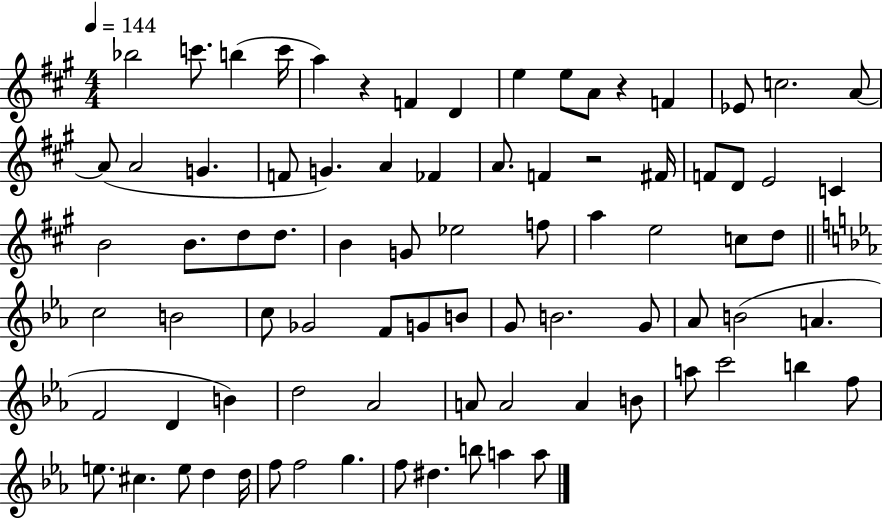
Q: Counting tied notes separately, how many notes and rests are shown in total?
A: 82